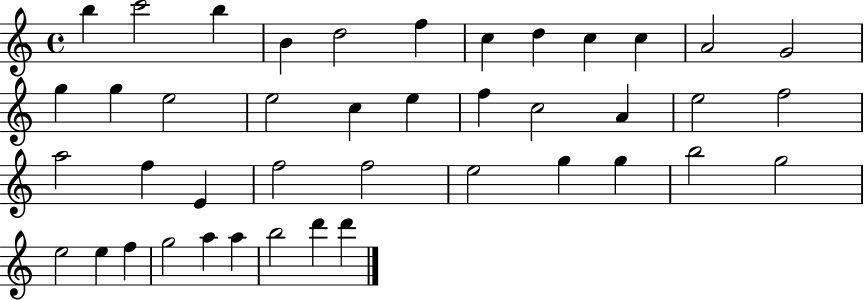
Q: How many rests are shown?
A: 0